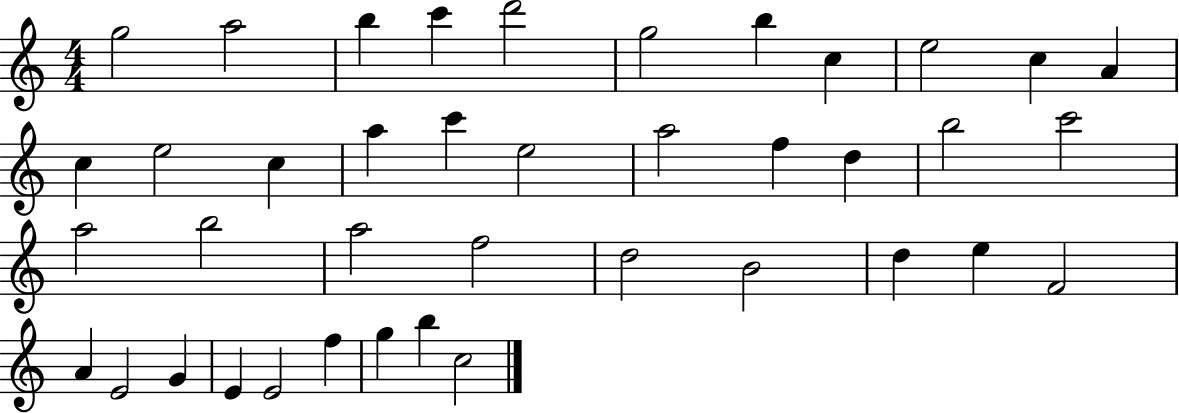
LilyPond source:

{
  \clef treble
  \numericTimeSignature
  \time 4/4
  \key c \major
  g''2 a''2 | b''4 c'''4 d'''2 | g''2 b''4 c''4 | e''2 c''4 a'4 | \break c''4 e''2 c''4 | a''4 c'''4 e''2 | a''2 f''4 d''4 | b''2 c'''2 | \break a''2 b''2 | a''2 f''2 | d''2 b'2 | d''4 e''4 f'2 | \break a'4 e'2 g'4 | e'4 e'2 f''4 | g''4 b''4 c''2 | \bar "|."
}